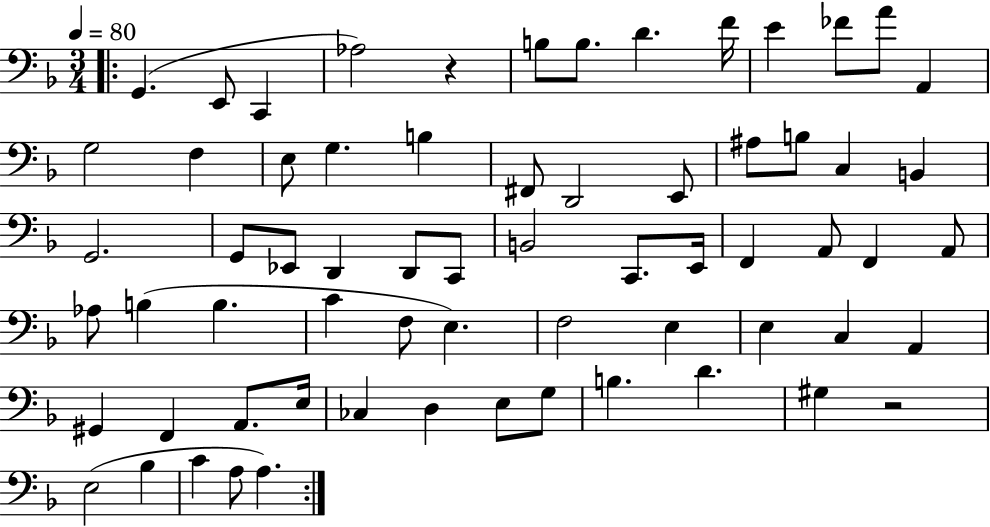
G2/q. E2/e C2/q Ab3/h R/q B3/e B3/e. D4/q. F4/s E4/q Fb4/e A4/e A2/q G3/h F3/q E3/e G3/q. B3/q F#2/e D2/h E2/e A#3/e B3/e C3/q B2/q G2/h. G2/e Eb2/e D2/q D2/e C2/e B2/h C2/e. E2/s F2/q A2/e F2/q A2/e Ab3/e B3/q B3/q. C4/q F3/e E3/q. F3/h E3/q E3/q C3/q A2/q G#2/q F2/q A2/e. E3/s Cb3/q D3/q E3/e G3/e B3/q. D4/q. G#3/q R/h E3/h Bb3/q C4/q A3/e A3/q.